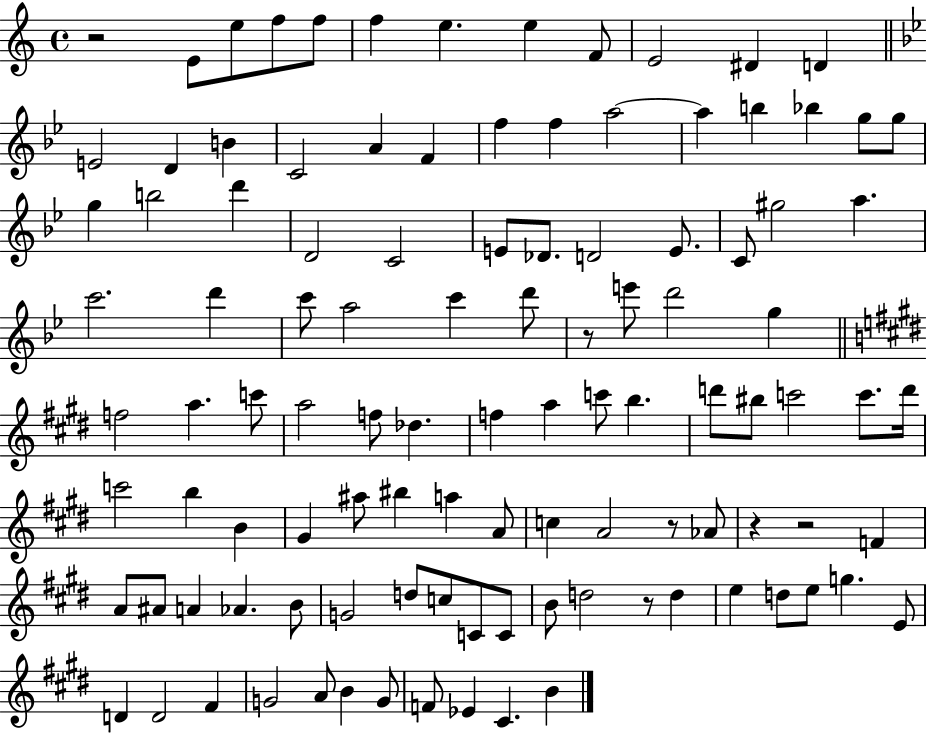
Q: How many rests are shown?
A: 6